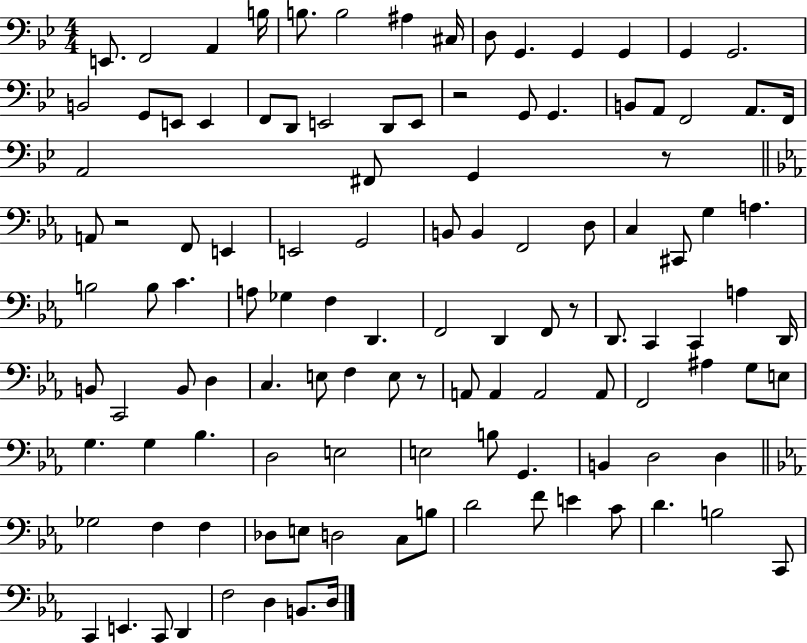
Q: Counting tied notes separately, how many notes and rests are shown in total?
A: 116